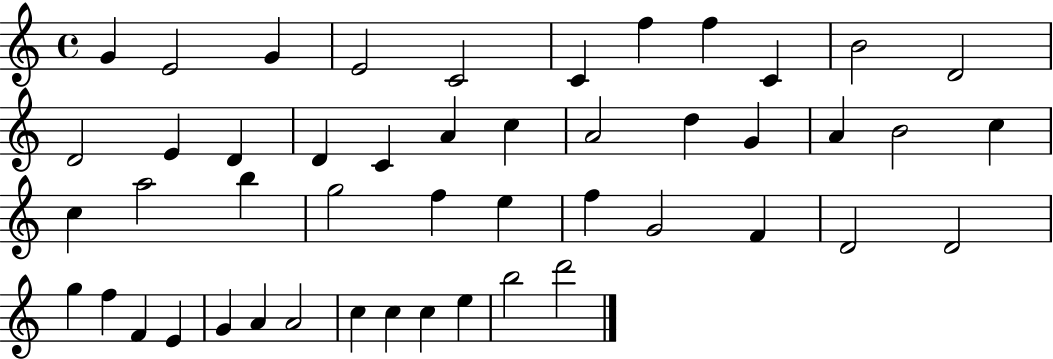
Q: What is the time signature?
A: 4/4